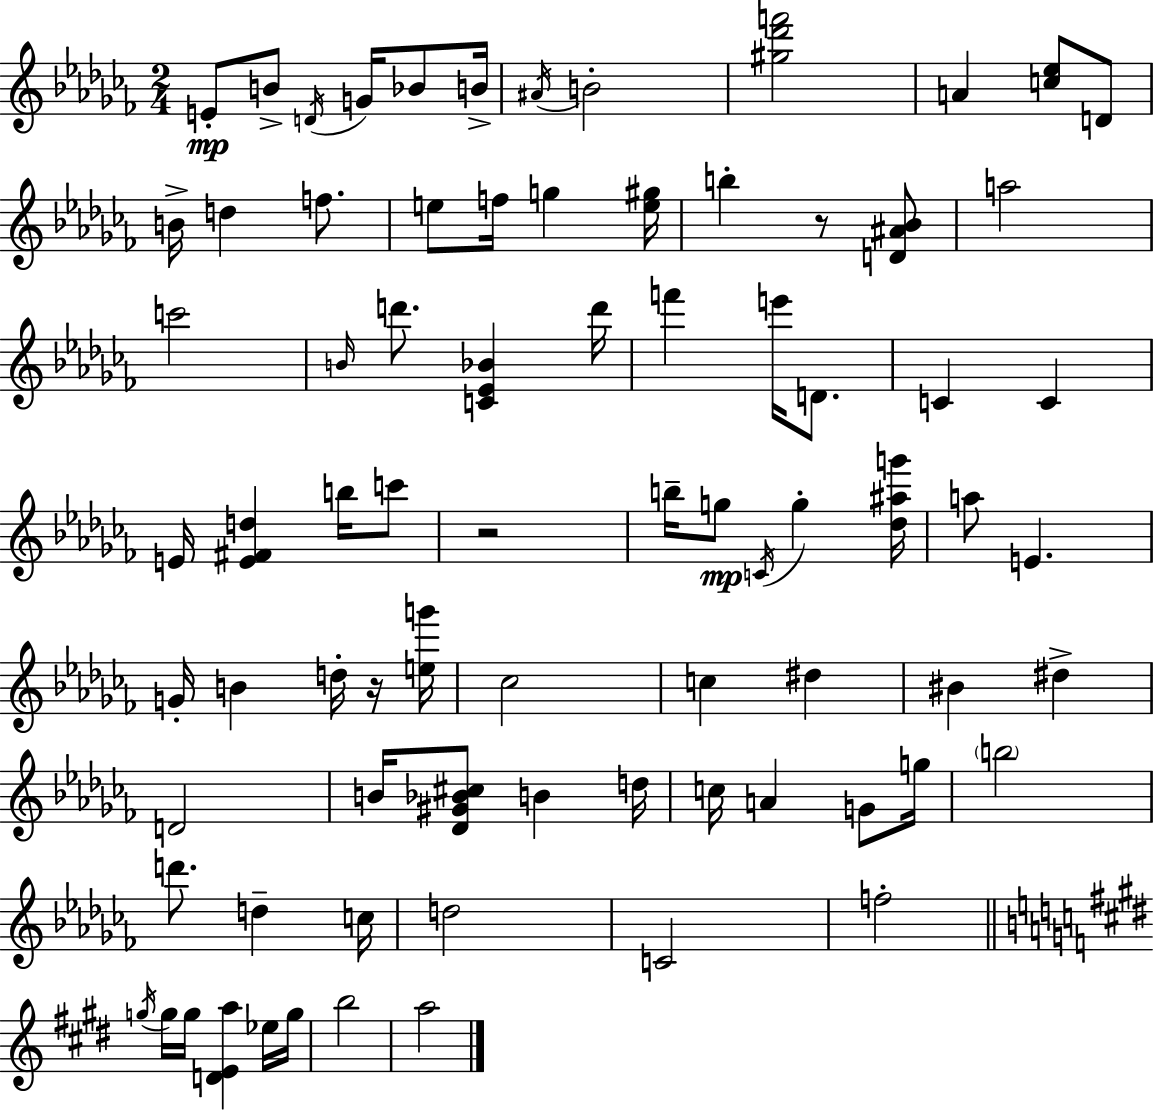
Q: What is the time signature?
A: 2/4